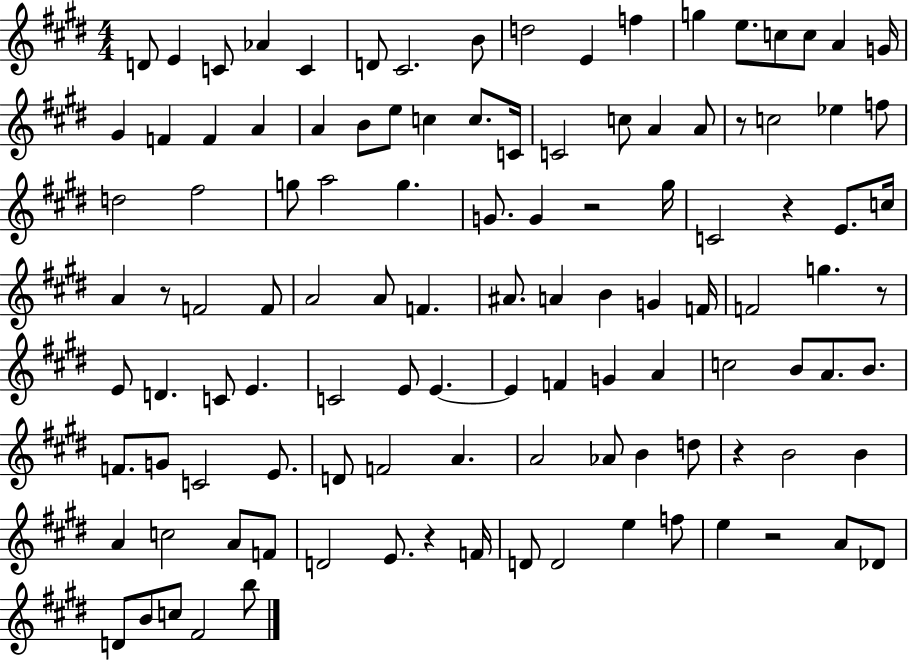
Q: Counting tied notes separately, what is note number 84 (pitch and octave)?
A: D5